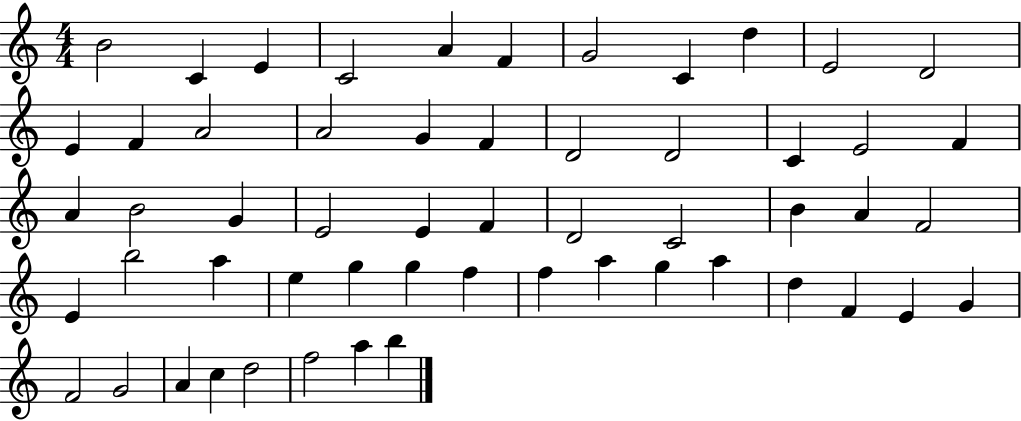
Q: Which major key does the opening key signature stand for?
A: C major